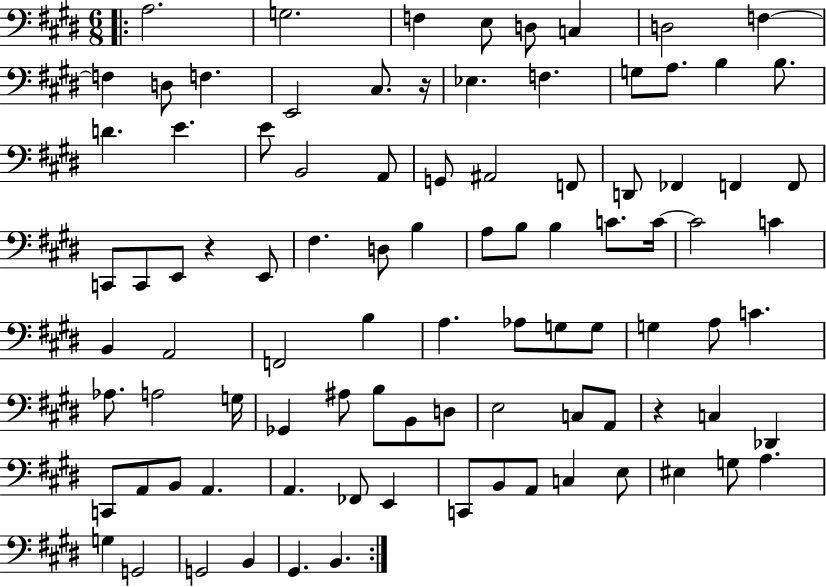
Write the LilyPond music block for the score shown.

{
  \clef bass
  \numericTimeSignature
  \time 6/8
  \key e \major
  \repeat volta 2 { \bar ".|:" a2. | g2. | f4 e8 d8 c4 | d2 f4~ | \break f4 d8 f4. | e,2 cis8. r16 | ees4. f4. | g8 a8. b4 b8. | \break d'4. e'4. | e'8 b,2 a,8 | g,8 ais,2 f,8 | d,8 fes,4 f,4 f,8 | \break c,8 c,8 e,8 r4 e,8 | fis4. d8 b4 | a8 b8 b4 c'8. c'16~ | c'2 c'4 | \break b,4 a,2 | f,2 b4 | a4. aes8 g8 g8 | g4 a8 c'4. | \break aes8. a2 g16 | ges,4 ais8 b8 b,8 d8 | e2 c8 a,8 | r4 c4 des,4 | \break c,8 a,8 b,8 a,4. | a,4. fes,8 e,4 | c,8 b,8 a,8 c4 e8 | eis4 g8 a4. | \break g4 g,2 | g,2 b,4 | gis,4. b,4. | }
}